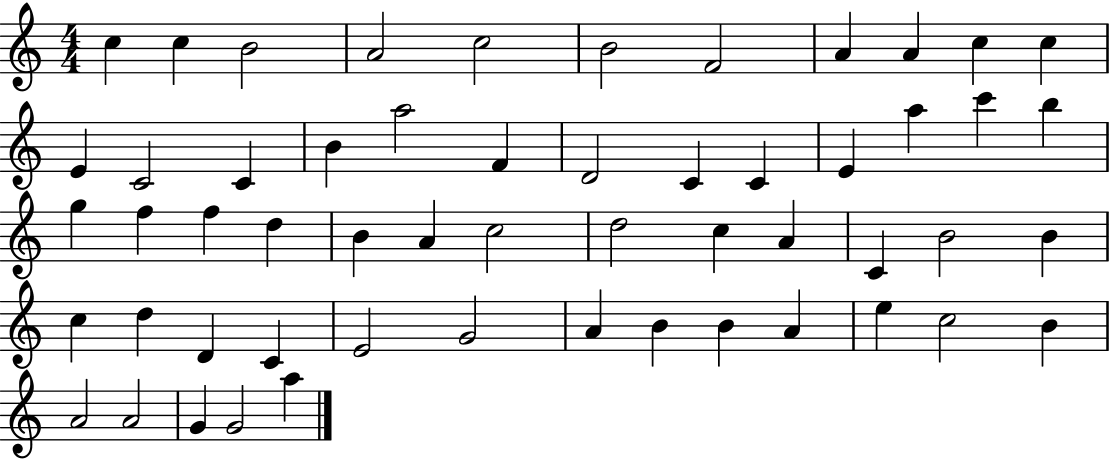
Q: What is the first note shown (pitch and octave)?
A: C5